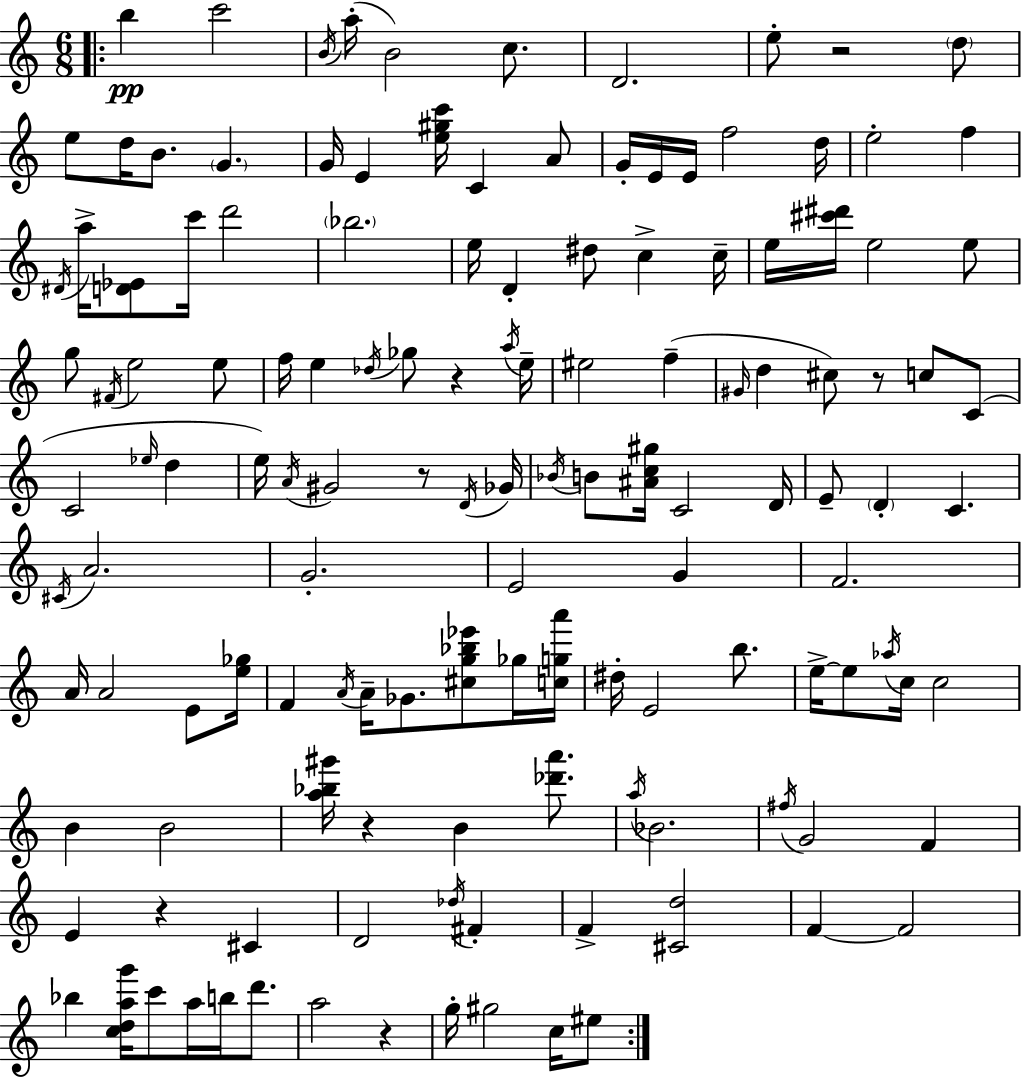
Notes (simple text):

B5/q C6/h {B4/s} A5/s B4/h C5/e. D4/h. E5/e R/h D5/e E5/e D5/s B4/e. G4/q. G4/s E4/q [E5,G#5,C6]/s C4/q A4/e G4/s E4/s E4/s F5/h D5/s E5/h F5/q {D#4/s} A5/s [D4,Eb4]/e C6/s D6/h Bb5/h. E5/s D4/q D#5/e C5/q C5/s E5/s [C#6,D#6]/s E5/h E5/e G5/e {F#4/s} E5/h E5/e F5/s E5/q {Db5/s} Gb5/e R/q {A5/s} E5/s E#5/h F5/q {G#4/s} D5/q C#5/e R/e C5/e C4/e C4/h {Eb5/s} D5/q E5/s {A4/s} G#4/h R/e {D4/s} Gb4/s {Bb4/s} B4/e [A#4,C5,G#5]/s C4/h D4/s E4/e D4/q C4/q. {C#4/s} A4/h. G4/h. E4/h G4/q F4/h. A4/s A4/h E4/e [E5,Gb5]/s F4/q {A4/s} A4/s Gb4/e. [C#5,G5,Bb5,Eb6]/e Gb5/s [C5,G5,A6]/s D#5/s E4/h B5/e. E5/s E5/e {Ab5/s} C5/s C5/h B4/q B4/h [A5,Bb5,G#6]/s R/q B4/q [Db6,A6]/e. {A5/s} Bb4/h. {F#5/s} G4/h F4/q E4/q R/q C#4/q D4/h {Db5/s} F#4/q F4/q [C#4,D5]/h F4/q F4/h Bb5/q [C5,D5,A5,G6]/s C6/e A5/s B5/s D6/e. A5/h R/q G5/s G#5/h C5/s E#5/e